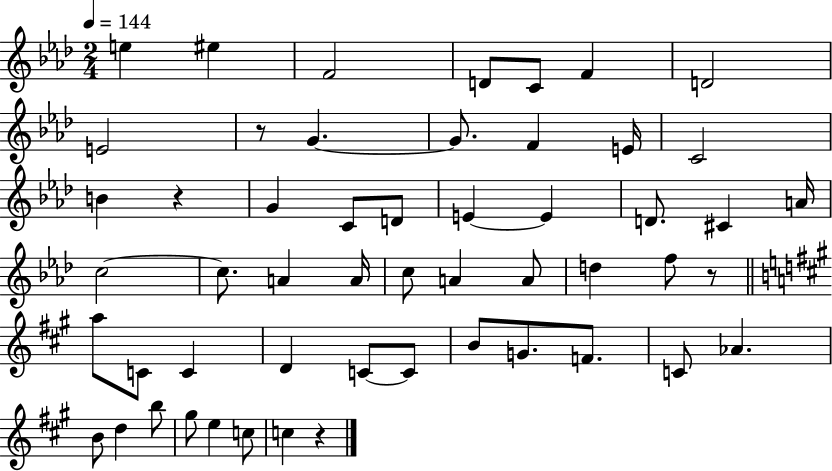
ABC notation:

X:1
T:
M:2/4
L:1/8
Q:1/4=144
K:Ab
=e2 ^e2 | F4 | =D C F2 | =D4 |
=E4 | z G3- | G3/2 F2 =E/2 | C4 |
=B2 z2 | G2 C =D | =E2- =E2 | =D3/2 ^C2 =A/2 |
c4- | c3/2 =A2 =A/2 | c =A2 =A | =d2 f z ||
K:A
a =C =C2 | D2 =C- =C | B =G3/2 =F3/2 | =C _A3 |
B d2 b | g e2 =c | =c2 z2 |]